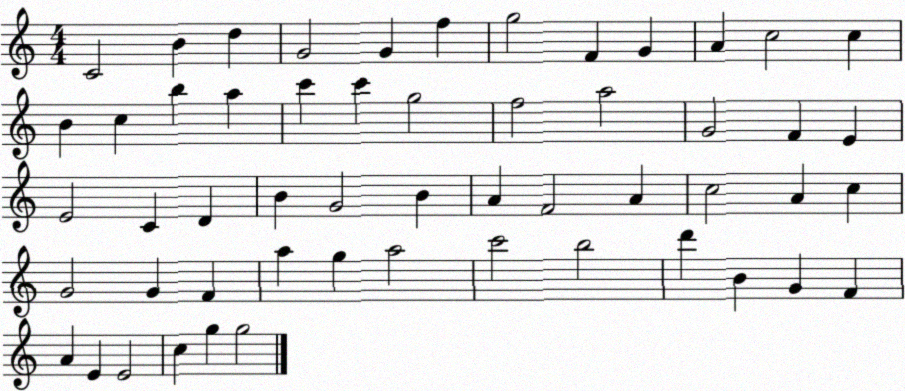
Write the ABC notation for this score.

X:1
T:
M:4/4
L:1/8
K:C
C4 B2 d2 | G4 G2 f2 | g4 F2 G2 | A2 c4 c2 |
B2 c2 b2 a2 | c'2 c'2 g4 | f4 a4 | G4 F2 E2 |
E4 C2 D2 | B2 G4 B2 | A2 F4 A2 | c4 A2 c2 |
G4 G2 F2 | a2 g2 a4 | c'4 b4 | d'2 B2 G2 F2 |
A2 E2 E4 | c2 g2 g4 |]